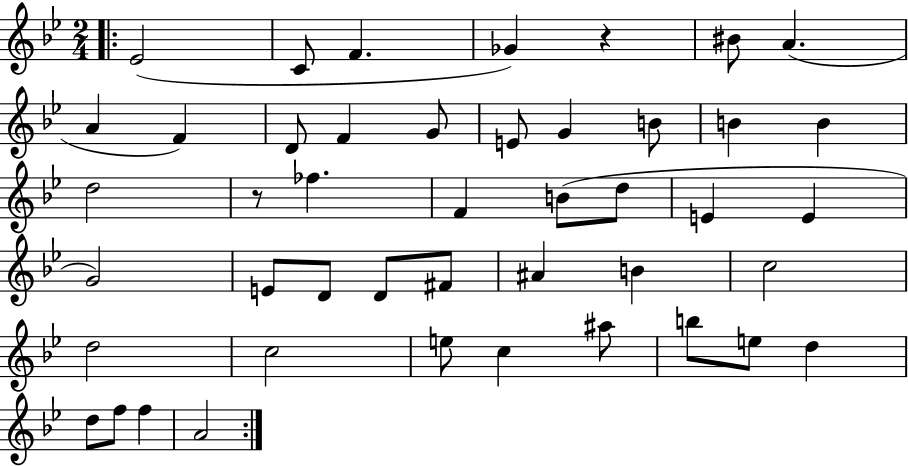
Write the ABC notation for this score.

X:1
T:
M:2/4
L:1/8
K:Bb
|: (E4 | C F3 | _G2) z2 | ^B (A3 |
A2 F2) | D F2 G | =E G2 =B | =B2 =B2 |
d4 | z _f3 | F2 (=B d | =E2 =E2 |
G4) | =E D D ^F | ^A2 =B2 | c4 |
d4 | c4 | =e c2 ^a | =b =e d2 |
d f f2 | A4 :|